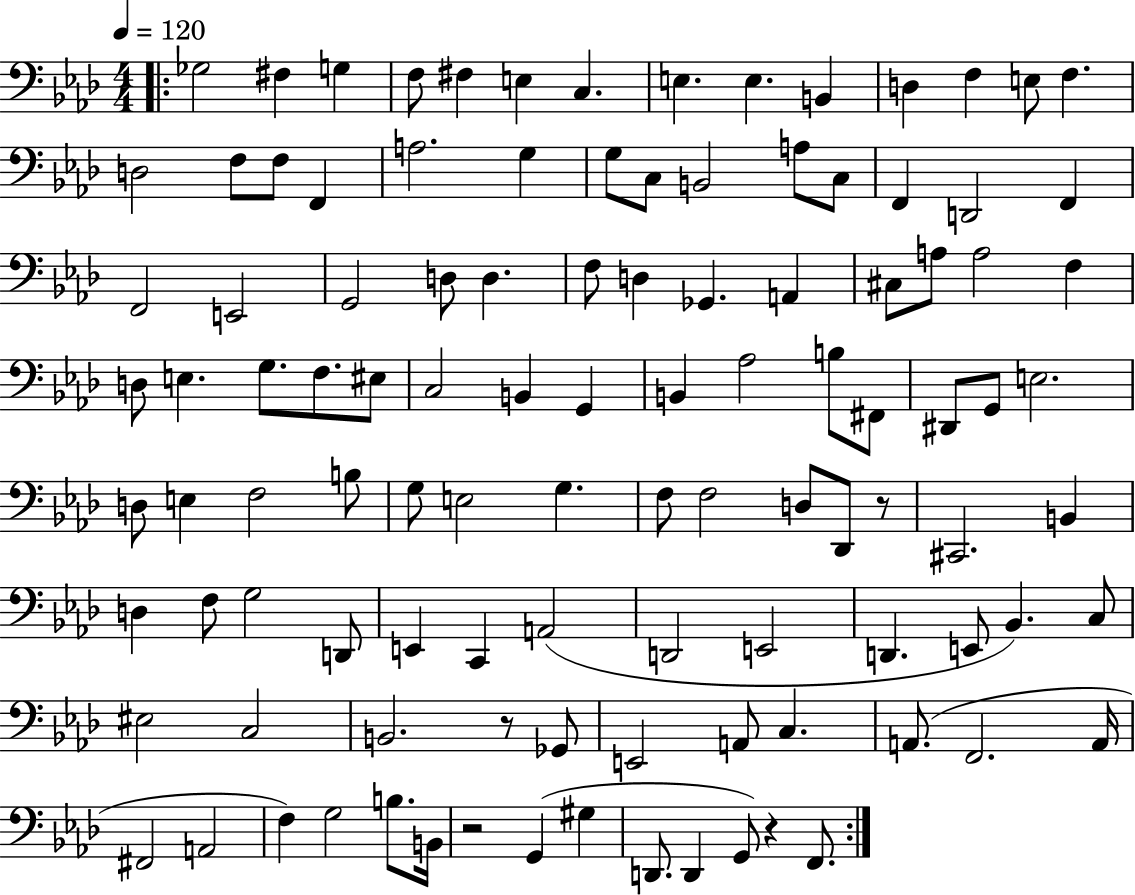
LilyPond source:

{
  \clef bass
  \numericTimeSignature
  \time 4/4
  \key aes \major
  \tempo 4 = 120
  \repeat volta 2 { \bar ".|:" ges2 fis4 g4 | f8 fis4 e4 c4. | e4. e4. b,4 | d4 f4 e8 f4. | \break d2 f8 f8 f,4 | a2. g4 | g8 c8 b,2 a8 c8 | f,4 d,2 f,4 | \break f,2 e,2 | g,2 d8 d4. | f8 d4 ges,4. a,4 | cis8 a8 a2 f4 | \break d8 e4. g8. f8. eis8 | c2 b,4 g,4 | b,4 aes2 b8 fis,8 | dis,8 g,8 e2. | \break d8 e4 f2 b8 | g8 e2 g4. | f8 f2 d8 des,8 r8 | cis,2. b,4 | \break d4 f8 g2 d,8 | e,4 c,4 a,2( | d,2 e,2 | d,4. e,8 bes,4.) c8 | \break eis2 c2 | b,2. r8 ges,8 | e,2 a,8 c4. | a,8.( f,2. a,16 | \break fis,2 a,2 | f4) g2 b8. b,16 | r2 g,4( gis4 | d,8. d,4 g,8) r4 f,8. | \break }
}